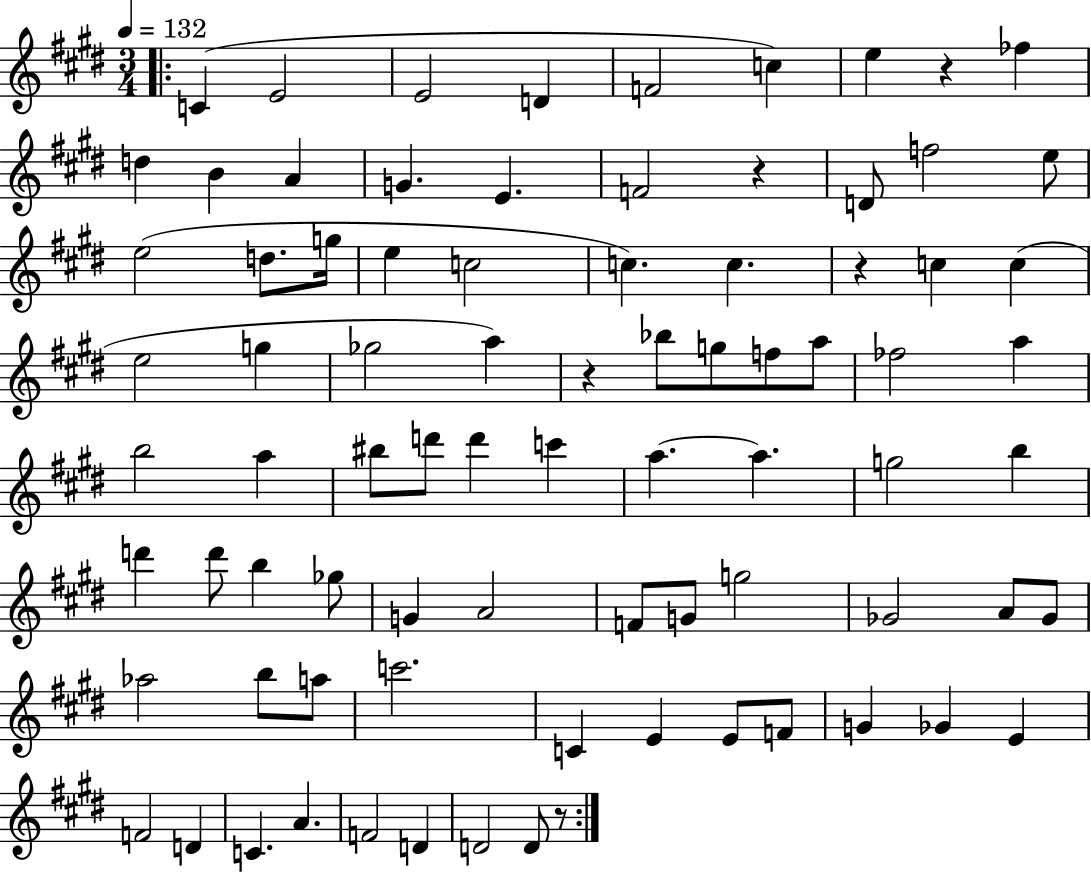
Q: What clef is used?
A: treble